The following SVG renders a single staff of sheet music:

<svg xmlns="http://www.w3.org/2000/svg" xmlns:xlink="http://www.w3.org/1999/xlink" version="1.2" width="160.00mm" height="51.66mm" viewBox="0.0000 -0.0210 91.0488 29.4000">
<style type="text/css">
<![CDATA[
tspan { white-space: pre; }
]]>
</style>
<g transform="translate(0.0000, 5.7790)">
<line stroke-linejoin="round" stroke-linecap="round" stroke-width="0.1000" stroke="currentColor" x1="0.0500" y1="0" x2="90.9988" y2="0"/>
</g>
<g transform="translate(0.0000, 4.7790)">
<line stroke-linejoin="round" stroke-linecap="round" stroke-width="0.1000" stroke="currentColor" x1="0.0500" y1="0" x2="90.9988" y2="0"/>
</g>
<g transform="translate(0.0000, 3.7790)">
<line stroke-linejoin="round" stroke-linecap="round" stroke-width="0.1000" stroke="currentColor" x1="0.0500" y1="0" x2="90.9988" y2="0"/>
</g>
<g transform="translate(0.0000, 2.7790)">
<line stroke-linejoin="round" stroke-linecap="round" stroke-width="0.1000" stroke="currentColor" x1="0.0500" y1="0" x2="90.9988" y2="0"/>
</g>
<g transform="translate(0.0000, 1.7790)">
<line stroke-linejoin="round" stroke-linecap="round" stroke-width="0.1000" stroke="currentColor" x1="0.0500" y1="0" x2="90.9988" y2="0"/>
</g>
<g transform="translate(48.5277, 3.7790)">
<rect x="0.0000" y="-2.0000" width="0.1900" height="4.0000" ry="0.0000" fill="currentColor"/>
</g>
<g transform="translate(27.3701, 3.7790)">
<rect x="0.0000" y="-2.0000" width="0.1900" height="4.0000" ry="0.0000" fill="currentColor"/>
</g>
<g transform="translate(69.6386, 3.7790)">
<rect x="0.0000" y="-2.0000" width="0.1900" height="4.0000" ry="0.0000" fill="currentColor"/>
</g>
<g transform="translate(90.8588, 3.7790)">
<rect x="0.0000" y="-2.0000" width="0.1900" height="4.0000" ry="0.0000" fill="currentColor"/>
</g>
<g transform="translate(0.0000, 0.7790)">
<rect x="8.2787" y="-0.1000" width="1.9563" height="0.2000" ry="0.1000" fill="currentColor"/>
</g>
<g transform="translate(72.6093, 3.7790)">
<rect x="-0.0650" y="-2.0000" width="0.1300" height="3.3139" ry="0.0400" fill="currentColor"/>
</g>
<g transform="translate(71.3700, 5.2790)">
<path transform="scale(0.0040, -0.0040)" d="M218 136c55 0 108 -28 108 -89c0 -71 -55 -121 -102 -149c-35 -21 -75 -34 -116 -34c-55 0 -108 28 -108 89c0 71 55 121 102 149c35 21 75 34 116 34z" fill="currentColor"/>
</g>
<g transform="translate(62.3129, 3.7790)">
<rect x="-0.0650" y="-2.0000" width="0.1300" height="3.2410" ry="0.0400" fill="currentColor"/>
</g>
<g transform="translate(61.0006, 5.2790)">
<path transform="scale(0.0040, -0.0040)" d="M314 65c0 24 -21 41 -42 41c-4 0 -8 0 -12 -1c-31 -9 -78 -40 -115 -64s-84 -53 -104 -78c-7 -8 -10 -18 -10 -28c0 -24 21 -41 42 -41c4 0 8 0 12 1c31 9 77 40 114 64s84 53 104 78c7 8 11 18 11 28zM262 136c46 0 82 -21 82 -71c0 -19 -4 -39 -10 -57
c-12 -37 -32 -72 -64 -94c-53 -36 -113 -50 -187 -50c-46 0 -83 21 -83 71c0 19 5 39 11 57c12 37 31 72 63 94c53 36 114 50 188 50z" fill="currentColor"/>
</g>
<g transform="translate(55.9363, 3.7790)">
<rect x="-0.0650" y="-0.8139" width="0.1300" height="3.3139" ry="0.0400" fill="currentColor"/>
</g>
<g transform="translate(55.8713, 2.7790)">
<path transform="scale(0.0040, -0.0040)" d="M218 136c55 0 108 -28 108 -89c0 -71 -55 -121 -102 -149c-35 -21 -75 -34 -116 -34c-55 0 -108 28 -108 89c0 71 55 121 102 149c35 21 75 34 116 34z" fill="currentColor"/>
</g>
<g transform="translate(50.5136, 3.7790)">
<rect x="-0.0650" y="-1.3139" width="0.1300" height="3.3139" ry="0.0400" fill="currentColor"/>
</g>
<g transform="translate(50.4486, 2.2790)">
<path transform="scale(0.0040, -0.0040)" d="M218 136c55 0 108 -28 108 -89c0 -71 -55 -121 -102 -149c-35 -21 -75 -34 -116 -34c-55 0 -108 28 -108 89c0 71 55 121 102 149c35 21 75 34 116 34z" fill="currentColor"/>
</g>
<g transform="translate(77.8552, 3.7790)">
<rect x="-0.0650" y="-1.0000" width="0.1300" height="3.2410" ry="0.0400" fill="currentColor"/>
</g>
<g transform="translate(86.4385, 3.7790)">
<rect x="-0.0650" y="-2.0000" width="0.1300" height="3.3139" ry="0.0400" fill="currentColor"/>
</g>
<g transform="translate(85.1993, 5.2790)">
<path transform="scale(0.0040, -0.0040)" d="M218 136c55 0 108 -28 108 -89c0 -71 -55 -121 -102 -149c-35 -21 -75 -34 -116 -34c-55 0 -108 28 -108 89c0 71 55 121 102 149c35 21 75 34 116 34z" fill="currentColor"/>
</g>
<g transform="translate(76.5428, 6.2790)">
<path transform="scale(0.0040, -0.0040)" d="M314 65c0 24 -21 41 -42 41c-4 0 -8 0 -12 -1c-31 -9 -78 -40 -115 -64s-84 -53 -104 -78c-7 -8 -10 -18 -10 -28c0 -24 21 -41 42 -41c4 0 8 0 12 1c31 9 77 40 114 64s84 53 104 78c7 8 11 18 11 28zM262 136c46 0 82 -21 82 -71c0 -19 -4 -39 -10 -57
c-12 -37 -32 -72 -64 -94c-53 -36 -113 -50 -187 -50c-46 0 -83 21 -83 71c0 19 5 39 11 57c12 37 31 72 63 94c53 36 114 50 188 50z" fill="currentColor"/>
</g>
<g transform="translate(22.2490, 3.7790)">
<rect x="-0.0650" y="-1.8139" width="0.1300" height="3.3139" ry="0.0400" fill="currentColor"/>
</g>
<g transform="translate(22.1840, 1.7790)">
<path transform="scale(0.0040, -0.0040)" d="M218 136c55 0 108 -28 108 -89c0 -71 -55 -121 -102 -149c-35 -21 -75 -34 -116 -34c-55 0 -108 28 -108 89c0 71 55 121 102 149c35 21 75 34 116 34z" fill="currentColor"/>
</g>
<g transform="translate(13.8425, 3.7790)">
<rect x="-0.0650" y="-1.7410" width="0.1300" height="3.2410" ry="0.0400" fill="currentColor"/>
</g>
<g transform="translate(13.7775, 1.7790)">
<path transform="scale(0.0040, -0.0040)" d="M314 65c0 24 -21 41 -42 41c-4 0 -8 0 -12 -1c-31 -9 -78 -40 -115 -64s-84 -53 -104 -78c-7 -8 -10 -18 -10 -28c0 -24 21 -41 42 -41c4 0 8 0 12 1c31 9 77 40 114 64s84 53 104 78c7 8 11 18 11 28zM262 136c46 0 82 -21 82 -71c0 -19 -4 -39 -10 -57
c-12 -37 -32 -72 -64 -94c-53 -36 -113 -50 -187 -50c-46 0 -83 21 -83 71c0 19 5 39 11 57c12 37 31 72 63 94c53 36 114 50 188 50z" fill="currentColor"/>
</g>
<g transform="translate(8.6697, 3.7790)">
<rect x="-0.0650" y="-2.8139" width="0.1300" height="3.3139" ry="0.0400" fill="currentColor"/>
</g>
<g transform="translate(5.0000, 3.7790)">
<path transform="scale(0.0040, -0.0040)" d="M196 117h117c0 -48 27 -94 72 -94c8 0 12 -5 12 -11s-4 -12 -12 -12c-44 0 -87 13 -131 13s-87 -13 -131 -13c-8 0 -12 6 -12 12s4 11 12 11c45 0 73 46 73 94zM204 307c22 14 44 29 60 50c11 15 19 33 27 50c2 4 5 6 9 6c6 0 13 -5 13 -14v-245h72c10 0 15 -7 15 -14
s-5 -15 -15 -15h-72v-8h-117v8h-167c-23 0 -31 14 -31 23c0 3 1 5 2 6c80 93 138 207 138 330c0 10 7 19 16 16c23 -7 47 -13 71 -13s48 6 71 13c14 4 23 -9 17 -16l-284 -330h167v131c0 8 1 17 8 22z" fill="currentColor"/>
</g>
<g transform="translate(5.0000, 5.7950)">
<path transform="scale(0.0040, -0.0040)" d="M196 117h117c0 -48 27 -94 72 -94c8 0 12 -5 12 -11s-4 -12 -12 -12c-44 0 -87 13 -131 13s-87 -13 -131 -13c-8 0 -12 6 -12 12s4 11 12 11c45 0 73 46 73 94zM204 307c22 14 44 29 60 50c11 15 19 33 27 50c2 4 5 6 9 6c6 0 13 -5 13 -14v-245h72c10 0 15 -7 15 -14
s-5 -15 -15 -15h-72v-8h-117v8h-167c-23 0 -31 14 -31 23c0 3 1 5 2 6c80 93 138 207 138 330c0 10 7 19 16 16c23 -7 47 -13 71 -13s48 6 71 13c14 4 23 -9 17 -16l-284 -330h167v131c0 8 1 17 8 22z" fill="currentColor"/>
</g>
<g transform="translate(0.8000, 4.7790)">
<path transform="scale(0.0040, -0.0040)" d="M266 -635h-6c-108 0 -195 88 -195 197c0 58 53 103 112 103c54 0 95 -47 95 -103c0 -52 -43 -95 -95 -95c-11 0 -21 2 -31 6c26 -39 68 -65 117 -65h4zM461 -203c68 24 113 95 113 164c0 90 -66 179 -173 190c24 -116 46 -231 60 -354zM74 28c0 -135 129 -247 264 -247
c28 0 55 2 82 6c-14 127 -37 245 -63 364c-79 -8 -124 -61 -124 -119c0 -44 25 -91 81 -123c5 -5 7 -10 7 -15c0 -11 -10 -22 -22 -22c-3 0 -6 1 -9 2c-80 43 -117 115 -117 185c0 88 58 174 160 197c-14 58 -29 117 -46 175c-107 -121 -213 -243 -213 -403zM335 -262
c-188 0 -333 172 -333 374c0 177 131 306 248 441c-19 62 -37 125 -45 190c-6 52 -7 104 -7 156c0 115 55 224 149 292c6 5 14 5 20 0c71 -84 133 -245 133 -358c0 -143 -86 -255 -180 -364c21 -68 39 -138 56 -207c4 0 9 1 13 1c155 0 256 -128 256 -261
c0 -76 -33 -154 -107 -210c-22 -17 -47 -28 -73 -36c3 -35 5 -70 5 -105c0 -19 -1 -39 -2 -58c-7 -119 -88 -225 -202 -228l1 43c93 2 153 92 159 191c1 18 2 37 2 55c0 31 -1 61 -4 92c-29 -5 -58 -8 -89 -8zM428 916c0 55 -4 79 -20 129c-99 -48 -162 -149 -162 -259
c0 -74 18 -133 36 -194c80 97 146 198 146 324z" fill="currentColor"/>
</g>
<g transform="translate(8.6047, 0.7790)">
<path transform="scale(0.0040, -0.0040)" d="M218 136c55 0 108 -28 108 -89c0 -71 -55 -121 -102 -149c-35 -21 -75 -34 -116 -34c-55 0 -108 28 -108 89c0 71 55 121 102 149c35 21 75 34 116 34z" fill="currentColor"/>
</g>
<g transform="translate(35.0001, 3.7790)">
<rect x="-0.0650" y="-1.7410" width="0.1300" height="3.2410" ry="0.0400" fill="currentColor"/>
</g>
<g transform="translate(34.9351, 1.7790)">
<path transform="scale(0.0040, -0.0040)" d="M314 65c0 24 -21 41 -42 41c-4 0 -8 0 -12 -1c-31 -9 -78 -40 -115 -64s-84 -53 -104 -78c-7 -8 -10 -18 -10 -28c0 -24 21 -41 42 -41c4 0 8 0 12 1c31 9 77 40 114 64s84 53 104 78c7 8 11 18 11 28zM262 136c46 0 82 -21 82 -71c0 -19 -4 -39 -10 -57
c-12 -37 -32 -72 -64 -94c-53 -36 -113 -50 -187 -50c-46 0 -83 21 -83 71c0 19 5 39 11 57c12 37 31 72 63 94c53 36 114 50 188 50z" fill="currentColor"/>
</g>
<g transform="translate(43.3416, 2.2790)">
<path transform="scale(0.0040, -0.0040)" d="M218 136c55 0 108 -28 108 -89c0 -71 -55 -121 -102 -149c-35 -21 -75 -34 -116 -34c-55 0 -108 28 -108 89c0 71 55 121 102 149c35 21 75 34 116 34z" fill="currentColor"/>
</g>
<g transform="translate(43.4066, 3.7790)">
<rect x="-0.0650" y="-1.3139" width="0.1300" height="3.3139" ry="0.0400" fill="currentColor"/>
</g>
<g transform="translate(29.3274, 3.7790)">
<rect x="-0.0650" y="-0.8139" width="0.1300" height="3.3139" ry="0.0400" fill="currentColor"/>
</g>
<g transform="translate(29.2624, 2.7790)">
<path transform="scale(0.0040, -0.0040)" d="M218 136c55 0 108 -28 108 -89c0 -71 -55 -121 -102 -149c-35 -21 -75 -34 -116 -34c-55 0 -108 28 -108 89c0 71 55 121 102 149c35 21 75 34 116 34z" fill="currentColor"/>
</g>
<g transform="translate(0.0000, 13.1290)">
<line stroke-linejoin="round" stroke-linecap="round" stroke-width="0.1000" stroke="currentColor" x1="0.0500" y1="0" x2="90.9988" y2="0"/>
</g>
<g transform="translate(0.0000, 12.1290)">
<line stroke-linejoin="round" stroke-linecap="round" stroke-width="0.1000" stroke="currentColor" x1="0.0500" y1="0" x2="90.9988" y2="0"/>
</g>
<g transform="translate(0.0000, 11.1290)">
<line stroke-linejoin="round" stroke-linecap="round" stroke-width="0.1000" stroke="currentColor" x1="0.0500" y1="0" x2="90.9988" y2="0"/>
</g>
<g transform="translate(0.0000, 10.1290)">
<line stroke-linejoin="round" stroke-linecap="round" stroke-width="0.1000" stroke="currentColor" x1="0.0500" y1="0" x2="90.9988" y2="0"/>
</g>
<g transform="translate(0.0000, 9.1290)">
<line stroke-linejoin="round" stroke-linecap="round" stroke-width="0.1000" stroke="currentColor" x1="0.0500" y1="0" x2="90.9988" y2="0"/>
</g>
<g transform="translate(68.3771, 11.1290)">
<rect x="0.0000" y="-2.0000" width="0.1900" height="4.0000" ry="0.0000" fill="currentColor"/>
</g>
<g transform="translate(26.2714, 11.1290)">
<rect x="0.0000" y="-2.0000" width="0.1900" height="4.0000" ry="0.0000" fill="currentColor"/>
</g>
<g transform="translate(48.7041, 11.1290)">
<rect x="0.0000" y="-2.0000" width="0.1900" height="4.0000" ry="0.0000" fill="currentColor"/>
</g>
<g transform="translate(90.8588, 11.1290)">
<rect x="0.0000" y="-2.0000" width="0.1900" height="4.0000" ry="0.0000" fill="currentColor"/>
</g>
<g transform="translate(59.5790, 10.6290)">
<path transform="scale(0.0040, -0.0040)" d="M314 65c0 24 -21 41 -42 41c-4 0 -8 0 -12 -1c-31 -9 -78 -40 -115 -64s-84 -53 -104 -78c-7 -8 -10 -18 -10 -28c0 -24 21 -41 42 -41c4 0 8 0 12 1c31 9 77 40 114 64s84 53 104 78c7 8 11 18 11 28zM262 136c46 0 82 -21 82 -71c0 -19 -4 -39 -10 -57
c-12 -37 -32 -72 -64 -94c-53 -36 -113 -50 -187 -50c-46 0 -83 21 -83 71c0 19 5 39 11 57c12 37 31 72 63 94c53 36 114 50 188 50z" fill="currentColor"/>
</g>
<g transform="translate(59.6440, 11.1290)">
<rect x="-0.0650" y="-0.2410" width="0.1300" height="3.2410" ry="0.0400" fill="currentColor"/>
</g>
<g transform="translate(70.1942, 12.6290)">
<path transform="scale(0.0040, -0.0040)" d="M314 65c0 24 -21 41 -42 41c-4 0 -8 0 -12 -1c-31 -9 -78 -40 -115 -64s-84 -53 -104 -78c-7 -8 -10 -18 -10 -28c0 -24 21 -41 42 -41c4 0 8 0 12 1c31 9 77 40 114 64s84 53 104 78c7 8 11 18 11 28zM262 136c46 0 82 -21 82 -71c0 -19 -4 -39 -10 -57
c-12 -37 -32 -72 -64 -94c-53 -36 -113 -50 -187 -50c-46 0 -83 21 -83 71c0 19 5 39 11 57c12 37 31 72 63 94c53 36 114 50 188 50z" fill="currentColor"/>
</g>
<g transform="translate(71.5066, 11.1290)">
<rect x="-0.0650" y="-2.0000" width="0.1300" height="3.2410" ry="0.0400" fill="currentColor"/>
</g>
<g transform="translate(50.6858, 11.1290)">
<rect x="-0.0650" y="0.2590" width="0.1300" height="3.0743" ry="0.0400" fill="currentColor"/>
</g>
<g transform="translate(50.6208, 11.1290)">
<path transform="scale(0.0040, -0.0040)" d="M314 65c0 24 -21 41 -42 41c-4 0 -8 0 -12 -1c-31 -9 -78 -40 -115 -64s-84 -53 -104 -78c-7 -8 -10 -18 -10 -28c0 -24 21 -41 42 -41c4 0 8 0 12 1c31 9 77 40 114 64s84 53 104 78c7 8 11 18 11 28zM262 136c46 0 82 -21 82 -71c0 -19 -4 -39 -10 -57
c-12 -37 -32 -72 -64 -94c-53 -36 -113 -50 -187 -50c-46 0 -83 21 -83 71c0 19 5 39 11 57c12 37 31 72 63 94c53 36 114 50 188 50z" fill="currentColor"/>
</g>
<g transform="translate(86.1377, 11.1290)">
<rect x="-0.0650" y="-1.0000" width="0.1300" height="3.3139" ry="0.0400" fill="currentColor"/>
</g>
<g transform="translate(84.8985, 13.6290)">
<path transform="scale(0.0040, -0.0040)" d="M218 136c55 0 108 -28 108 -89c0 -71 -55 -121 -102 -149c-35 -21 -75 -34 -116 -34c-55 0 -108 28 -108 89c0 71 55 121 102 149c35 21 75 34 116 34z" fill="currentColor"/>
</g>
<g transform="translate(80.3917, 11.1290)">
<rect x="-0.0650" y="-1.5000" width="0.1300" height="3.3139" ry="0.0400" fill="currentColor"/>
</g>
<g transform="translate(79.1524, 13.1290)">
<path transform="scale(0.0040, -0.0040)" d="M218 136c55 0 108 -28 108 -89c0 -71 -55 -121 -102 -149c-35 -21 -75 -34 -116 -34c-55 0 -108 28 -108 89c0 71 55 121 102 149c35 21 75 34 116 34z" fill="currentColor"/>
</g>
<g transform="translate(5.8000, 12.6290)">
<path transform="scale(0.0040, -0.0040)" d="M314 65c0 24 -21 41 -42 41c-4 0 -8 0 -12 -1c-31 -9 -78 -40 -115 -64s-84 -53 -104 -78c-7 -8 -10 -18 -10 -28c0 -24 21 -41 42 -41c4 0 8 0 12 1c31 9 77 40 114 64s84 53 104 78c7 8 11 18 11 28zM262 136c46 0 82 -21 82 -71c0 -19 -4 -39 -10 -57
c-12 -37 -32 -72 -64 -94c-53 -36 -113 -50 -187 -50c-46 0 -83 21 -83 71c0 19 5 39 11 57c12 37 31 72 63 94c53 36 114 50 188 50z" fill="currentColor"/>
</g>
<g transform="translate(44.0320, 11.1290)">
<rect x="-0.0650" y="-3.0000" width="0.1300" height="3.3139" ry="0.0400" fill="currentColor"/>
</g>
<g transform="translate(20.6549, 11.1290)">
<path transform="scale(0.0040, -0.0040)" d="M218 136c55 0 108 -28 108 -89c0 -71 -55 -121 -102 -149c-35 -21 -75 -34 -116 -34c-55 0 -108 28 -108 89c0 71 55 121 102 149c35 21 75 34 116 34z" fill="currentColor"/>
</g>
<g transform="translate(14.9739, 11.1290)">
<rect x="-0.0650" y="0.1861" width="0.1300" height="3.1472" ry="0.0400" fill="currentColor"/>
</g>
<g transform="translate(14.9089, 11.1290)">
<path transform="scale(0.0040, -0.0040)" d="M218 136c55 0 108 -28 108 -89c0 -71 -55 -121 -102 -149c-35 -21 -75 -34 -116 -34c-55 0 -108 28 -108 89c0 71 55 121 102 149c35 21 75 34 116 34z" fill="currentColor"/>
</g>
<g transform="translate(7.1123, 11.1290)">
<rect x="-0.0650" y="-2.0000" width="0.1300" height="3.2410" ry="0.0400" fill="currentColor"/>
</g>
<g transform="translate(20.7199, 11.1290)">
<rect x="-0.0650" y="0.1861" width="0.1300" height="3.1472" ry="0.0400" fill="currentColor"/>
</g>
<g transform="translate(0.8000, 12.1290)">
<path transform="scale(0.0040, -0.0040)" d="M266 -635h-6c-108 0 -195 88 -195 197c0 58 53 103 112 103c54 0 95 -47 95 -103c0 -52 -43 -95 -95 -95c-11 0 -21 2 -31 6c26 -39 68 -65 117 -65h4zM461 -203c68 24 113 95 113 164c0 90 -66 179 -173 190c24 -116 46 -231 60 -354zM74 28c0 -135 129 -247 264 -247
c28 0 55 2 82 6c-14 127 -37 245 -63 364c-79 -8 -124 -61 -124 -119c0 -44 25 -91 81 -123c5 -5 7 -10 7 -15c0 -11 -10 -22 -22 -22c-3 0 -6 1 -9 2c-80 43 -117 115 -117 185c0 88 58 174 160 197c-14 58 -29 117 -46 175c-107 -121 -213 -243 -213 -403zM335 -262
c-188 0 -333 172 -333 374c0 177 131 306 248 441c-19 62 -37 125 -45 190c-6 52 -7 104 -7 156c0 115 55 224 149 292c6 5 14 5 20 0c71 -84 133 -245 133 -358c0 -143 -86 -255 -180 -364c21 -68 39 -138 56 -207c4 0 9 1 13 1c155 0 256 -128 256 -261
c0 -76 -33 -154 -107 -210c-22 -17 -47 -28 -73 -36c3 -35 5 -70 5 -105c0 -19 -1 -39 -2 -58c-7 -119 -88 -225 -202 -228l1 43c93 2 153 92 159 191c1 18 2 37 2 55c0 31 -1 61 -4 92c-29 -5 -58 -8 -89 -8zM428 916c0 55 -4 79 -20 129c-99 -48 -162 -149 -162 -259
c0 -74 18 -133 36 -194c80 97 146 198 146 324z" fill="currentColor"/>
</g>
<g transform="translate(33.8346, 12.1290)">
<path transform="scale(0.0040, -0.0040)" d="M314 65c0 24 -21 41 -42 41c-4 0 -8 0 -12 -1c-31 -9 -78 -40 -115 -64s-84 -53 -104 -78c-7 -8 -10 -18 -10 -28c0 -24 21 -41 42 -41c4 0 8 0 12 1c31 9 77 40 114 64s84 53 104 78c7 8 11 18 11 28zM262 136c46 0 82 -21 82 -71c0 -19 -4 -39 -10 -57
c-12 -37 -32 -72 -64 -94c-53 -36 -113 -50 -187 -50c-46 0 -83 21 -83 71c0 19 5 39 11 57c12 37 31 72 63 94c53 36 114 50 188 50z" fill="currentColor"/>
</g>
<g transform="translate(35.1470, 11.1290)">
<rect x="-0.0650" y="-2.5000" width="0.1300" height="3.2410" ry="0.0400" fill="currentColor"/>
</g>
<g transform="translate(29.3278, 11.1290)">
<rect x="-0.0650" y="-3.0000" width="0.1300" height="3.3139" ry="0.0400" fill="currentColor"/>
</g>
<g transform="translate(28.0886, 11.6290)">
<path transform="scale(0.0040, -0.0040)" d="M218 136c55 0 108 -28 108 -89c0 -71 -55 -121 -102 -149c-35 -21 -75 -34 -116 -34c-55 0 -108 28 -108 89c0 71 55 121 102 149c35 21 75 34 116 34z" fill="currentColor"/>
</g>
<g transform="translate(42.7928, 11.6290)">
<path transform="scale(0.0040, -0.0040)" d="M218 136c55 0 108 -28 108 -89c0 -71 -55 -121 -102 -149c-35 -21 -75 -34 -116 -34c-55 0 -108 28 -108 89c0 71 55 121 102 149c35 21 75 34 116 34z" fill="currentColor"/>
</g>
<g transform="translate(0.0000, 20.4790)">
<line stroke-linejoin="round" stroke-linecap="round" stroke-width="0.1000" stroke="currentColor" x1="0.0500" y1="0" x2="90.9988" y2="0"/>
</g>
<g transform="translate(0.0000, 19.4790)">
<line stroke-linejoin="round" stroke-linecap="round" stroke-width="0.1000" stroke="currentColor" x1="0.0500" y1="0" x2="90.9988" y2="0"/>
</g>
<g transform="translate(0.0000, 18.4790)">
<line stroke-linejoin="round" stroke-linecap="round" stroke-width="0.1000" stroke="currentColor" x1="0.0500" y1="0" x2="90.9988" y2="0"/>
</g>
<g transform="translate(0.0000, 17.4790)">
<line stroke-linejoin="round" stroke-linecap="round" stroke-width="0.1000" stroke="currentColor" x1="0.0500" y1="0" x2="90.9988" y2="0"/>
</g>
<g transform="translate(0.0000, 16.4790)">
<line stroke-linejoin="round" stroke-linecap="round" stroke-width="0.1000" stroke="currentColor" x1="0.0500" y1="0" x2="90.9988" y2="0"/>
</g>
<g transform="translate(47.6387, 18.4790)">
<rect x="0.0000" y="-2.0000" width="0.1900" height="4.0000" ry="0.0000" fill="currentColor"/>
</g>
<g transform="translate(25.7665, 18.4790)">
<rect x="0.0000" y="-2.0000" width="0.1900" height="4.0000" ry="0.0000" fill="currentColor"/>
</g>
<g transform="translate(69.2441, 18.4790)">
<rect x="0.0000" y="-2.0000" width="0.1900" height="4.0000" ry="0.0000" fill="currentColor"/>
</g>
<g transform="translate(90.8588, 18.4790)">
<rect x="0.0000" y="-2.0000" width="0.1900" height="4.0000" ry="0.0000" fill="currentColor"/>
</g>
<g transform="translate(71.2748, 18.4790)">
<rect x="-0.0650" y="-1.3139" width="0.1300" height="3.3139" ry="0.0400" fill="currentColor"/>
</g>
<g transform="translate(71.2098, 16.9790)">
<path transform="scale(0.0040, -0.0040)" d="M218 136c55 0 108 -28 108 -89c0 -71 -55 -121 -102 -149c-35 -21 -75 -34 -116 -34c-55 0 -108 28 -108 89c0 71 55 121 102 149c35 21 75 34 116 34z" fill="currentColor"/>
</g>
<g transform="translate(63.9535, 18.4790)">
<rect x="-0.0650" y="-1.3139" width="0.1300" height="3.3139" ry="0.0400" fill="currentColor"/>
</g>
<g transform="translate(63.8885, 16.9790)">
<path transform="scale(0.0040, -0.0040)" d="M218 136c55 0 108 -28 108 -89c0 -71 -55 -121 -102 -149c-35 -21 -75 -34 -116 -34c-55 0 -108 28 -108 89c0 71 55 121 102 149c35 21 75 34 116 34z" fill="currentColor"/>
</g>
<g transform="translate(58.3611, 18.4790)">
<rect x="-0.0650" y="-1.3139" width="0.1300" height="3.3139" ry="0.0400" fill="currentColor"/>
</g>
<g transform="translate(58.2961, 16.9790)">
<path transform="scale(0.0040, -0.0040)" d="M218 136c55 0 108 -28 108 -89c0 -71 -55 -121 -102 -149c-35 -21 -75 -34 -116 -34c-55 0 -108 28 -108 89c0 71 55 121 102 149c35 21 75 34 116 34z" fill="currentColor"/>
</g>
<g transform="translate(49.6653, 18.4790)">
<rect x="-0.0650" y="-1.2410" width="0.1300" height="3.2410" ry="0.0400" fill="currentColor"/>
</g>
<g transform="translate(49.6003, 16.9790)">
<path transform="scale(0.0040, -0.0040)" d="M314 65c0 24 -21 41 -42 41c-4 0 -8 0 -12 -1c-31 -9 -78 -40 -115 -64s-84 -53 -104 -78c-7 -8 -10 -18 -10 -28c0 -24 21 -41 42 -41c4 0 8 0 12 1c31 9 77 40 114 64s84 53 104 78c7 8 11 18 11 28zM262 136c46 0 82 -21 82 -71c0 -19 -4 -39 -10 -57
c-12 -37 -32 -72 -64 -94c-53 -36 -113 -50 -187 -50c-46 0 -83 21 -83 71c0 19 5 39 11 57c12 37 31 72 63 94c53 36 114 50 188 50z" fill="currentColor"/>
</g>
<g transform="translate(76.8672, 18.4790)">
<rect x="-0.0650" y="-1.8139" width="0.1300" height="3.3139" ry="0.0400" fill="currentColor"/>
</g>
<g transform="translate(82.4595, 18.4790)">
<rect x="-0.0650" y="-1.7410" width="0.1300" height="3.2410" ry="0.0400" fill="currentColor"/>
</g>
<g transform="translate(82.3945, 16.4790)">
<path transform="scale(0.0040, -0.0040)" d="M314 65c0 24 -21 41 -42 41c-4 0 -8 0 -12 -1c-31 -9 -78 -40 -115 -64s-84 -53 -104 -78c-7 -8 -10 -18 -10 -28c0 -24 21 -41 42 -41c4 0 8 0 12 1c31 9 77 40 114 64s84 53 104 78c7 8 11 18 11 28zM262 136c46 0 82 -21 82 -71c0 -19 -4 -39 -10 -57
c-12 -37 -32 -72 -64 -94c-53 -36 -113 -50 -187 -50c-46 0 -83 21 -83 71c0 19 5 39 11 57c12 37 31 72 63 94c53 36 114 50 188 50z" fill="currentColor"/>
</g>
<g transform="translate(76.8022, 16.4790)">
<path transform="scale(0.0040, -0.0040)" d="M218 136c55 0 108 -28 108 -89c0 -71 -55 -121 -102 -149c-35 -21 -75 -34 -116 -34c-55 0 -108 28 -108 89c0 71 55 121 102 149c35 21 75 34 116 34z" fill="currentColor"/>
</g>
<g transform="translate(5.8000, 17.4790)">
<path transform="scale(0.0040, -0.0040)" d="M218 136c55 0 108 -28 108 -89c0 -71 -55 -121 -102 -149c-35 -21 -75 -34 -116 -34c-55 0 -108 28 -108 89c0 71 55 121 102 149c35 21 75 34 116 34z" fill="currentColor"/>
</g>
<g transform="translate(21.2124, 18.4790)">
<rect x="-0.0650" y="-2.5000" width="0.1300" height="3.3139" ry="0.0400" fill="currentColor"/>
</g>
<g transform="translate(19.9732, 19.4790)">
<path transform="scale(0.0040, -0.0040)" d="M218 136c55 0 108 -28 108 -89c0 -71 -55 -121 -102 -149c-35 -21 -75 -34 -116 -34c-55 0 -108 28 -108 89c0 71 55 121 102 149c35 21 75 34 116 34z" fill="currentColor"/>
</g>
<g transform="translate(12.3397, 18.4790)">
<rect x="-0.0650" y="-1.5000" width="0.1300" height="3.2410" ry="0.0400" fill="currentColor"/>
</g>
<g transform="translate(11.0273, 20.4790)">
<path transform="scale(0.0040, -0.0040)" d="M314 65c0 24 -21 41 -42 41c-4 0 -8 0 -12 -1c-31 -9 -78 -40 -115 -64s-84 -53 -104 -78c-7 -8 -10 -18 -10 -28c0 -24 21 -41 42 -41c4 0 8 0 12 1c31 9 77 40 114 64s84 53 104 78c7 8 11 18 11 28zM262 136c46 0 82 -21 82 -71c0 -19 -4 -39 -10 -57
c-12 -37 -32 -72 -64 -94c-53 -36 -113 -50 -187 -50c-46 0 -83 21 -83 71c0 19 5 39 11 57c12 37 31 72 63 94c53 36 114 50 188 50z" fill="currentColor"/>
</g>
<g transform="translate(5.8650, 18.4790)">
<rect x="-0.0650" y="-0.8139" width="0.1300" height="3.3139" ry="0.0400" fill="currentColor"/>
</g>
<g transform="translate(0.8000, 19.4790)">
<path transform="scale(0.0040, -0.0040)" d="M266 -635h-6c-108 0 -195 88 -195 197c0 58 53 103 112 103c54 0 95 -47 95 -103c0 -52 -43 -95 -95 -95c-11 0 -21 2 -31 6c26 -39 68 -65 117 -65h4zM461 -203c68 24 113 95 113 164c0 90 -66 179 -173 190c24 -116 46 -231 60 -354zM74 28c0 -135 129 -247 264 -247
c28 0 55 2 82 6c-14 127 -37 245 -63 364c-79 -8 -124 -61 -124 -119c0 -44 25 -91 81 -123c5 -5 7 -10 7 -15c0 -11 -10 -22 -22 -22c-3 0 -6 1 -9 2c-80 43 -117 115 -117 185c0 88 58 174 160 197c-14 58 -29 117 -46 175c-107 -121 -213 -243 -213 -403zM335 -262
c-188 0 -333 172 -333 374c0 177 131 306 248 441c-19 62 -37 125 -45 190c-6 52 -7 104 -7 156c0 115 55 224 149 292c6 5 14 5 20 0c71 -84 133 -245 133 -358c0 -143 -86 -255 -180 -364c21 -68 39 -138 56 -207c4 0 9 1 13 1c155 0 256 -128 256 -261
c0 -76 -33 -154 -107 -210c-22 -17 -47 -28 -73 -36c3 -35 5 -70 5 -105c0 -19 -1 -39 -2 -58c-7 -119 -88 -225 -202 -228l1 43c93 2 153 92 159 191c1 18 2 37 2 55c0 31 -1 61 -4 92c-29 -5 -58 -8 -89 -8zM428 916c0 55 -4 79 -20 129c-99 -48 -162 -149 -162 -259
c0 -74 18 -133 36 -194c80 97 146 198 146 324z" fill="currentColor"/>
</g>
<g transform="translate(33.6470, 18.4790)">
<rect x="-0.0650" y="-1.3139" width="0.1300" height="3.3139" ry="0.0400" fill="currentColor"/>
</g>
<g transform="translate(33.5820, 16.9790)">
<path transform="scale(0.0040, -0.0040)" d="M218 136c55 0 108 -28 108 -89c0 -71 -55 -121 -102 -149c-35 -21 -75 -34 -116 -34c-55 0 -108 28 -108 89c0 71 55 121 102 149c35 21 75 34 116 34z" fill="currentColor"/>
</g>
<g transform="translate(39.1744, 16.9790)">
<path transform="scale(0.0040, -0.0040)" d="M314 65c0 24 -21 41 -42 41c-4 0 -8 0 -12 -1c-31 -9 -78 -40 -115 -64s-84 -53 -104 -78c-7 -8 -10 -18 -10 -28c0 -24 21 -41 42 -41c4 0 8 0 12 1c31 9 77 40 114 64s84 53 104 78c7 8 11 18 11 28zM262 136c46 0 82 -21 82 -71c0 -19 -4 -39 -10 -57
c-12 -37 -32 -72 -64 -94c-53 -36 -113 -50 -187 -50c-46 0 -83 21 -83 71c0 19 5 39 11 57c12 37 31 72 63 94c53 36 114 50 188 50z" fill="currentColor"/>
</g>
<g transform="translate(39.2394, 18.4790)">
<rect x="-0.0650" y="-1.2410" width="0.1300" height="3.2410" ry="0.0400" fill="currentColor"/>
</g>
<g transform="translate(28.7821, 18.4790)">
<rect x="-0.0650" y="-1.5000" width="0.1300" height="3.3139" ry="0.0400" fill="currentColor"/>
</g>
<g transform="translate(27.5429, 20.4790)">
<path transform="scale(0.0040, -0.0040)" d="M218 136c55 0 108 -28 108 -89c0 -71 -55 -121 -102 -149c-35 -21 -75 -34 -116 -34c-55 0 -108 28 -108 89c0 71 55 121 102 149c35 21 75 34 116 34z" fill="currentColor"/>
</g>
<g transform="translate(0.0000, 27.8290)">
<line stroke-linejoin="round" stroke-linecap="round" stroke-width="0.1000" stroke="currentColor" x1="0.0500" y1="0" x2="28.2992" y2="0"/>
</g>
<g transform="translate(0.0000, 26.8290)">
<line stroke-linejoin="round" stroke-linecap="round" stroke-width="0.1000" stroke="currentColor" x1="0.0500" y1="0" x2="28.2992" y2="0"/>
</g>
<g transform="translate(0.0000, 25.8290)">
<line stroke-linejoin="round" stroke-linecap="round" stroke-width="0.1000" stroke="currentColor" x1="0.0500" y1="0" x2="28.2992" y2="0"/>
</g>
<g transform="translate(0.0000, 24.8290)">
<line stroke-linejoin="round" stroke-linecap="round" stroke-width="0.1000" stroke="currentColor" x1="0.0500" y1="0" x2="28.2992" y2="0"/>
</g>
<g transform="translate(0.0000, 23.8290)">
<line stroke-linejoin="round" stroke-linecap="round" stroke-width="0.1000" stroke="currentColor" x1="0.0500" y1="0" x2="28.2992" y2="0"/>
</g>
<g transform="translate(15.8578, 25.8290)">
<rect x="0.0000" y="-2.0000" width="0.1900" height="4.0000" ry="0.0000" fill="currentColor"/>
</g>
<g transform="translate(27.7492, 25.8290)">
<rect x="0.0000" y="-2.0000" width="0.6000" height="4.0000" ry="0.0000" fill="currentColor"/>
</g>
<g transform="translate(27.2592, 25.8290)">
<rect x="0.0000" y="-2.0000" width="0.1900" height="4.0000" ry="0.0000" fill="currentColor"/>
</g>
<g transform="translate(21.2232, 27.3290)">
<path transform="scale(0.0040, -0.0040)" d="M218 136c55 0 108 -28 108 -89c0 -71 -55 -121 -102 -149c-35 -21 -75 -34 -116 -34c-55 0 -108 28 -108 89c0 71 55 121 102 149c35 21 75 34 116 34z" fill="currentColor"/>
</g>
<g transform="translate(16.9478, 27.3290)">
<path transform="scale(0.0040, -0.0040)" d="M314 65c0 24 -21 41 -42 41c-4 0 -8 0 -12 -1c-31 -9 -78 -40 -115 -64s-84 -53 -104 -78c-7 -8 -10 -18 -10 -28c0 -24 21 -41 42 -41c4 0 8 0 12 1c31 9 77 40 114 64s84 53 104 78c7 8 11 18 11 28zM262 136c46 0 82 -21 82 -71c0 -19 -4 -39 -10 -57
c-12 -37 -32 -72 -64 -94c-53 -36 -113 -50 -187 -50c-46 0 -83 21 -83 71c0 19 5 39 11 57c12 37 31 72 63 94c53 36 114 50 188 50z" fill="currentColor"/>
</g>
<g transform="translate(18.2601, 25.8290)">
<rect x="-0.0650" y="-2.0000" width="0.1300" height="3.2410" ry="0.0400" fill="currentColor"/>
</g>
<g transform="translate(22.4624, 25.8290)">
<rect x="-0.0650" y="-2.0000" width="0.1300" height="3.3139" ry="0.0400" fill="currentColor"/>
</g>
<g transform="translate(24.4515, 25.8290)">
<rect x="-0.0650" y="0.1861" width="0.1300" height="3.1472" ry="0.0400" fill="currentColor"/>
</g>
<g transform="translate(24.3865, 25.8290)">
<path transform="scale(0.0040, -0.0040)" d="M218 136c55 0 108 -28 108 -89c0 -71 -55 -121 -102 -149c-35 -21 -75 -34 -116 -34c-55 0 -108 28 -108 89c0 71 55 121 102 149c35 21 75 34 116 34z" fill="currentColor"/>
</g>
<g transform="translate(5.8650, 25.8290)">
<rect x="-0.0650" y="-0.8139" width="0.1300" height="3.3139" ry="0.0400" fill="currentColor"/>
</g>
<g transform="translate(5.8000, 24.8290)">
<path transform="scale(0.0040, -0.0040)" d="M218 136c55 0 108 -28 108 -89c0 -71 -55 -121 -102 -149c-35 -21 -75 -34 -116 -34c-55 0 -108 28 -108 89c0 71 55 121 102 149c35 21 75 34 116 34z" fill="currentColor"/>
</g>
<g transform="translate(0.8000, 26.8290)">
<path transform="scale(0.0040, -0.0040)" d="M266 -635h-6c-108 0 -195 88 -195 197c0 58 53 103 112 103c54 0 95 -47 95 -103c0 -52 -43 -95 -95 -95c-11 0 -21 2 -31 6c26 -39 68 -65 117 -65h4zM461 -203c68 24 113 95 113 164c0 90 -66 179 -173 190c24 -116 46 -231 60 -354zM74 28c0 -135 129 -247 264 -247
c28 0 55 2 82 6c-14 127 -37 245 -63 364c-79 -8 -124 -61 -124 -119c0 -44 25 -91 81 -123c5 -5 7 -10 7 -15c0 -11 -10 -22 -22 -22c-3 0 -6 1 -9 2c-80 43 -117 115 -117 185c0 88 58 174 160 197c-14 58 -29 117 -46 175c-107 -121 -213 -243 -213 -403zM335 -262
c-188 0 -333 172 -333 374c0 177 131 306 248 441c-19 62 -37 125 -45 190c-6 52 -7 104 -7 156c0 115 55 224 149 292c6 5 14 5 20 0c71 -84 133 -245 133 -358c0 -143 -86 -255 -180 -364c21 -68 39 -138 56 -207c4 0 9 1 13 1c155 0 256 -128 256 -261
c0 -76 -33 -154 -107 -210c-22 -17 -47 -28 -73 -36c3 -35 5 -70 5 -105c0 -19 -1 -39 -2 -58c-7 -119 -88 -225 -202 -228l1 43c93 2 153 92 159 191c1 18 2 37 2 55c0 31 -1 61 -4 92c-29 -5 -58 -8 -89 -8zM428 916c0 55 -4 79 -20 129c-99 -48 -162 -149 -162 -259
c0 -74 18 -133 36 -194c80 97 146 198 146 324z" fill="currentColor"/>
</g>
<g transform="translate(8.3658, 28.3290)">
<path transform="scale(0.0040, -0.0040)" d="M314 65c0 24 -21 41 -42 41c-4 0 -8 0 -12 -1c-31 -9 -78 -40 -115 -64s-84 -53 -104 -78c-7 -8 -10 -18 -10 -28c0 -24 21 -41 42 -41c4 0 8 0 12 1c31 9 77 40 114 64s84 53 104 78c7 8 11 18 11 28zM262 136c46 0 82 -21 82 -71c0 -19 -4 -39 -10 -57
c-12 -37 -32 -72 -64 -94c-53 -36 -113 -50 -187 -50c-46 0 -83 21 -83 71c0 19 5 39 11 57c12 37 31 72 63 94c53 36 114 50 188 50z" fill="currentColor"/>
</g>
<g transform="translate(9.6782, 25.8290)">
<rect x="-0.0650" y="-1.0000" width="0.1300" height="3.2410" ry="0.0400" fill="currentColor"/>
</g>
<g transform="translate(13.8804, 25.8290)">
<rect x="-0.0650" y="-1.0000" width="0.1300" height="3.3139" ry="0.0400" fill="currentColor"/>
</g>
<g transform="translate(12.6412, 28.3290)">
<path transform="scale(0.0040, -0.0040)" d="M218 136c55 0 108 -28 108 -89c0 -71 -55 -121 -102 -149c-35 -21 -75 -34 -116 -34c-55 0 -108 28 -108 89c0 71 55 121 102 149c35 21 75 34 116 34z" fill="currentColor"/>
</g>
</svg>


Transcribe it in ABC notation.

X:1
T:
M:4/4
L:1/8
K:C
a2 f4 f2 | d2 f4 e2 | e2 d2 F4 | F2 D4 F2 |
F4 B2 B2 | A2 G4 A2 | B4 c4 | F4 E2 D2 |
d2 E4 G2 | E2 e2 e4 | e4 e2 e2 | e2 f2 f4 |
d2 D4 D2 | F4 F2 B2 |]